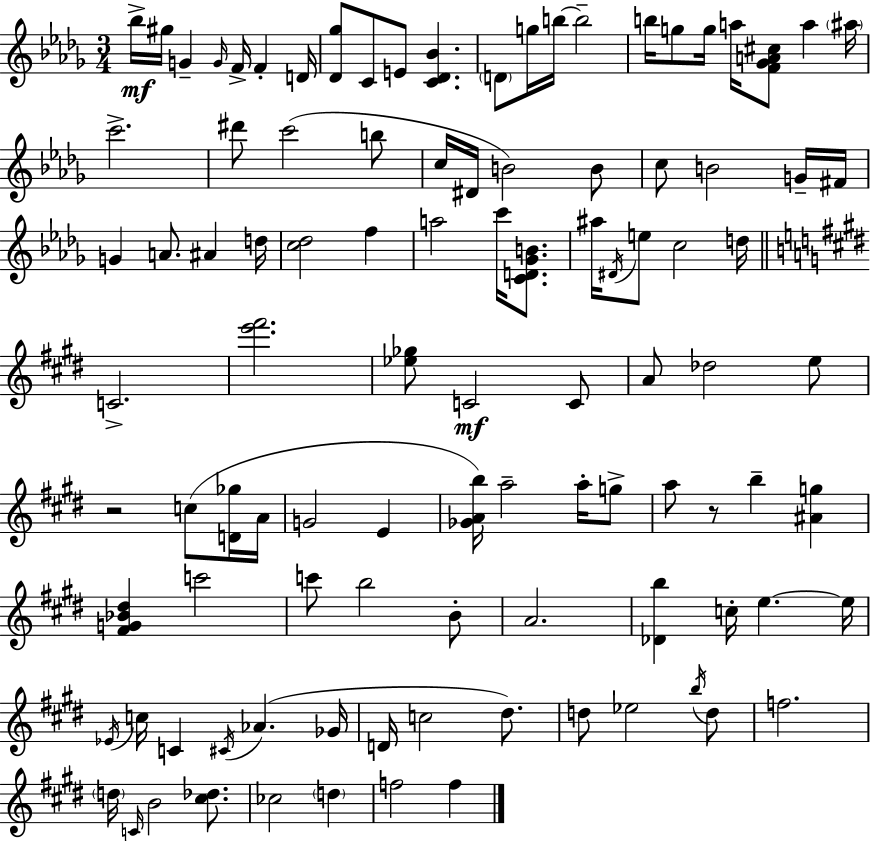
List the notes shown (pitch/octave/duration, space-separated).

Bb5/s G#5/s G4/q {G4/s} F4/s F4/q D4/s [Db4,Gb5]/e C4/e E4/e [C4,Db4,Bb4]/q. D4/e G5/s B5/s B5/h B5/s G5/e G5/s A5/s [F4,Gb4,A4,C#5]/e A5/q A#5/s C6/h. D#6/e C6/h B5/e C5/s D#4/s B4/h B4/e C5/e B4/h G4/s F#4/s G4/q A4/e. A#4/q D5/s [C5,Db5]/h F5/q A5/h C6/s [C4,D4,Gb4,B4]/e. A#5/s {D#4/s} E5/e C5/h D5/s C4/h. [E6,F#6]/h. [Eb5,Gb5]/e C4/h C4/e A4/e Db5/h E5/e R/h C5/e [D4,Gb5]/s A4/s G4/h E4/q [Gb4,A4,B5]/s A5/h A5/s G5/e A5/e R/e B5/q [A#4,G5]/q [F#4,G4,Bb4,D#5]/q C6/h C6/e B5/h B4/e A4/h. [Db4,B5]/q C5/s E5/q. E5/s {Eb4/s} C5/s C4/q {C#4/s} Ab4/q. Gb4/s D4/s C5/h D#5/e. D5/e Eb5/h {B5/s} D5/e F5/h. D5/s {C4/s} B4/h [C#5,Db5]/e. Cb5/h D5/q F5/h F5/q